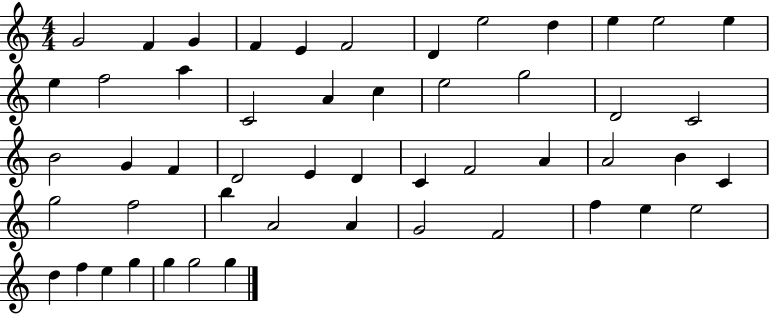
X:1
T:
M:4/4
L:1/8
K:C
G4 F2 G2 | F2 E2 F4 | D2 e4 d2 | e2 e4 e2 |
e2 f4 a2 | C4 A2 c2 | e4 g4 | D4 C4 |
B4 G2 F2 | D4 E2 D2 | C2 F4 A2 | A4 B2 C2 |
g4 f4 | b2 A4 A2 | G4 F4 | f2 e2 e4 |
d2 f2 e2 g2 | g2 g4 g2 |]